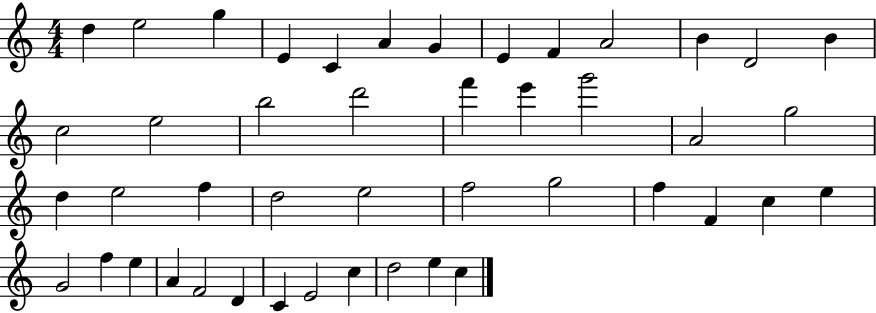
{
  \clef treble
  \numericTimeSignature
  \time 4/4
  \key c \major
  d''4 e''2 g''4 | e'4 c'4 a'4 g'4 | e'4 f'4 a'2 | b'4 d'2 b'4 | \break c''2 e''2 | b''2 d'''2 | f'''4 e'''4 g'''2 | a'2 g''2 | \break d''4 e''2 f''4 | d''2 e''2 | f''2 g''2 | f''4 f'4 c''4 e''4 | \break g'2 f''4 e''4 | a'4 f'2 d'4 | c'4 e'2 c''4 | d''2 e''4 c''4 | \break \bar "|."
}